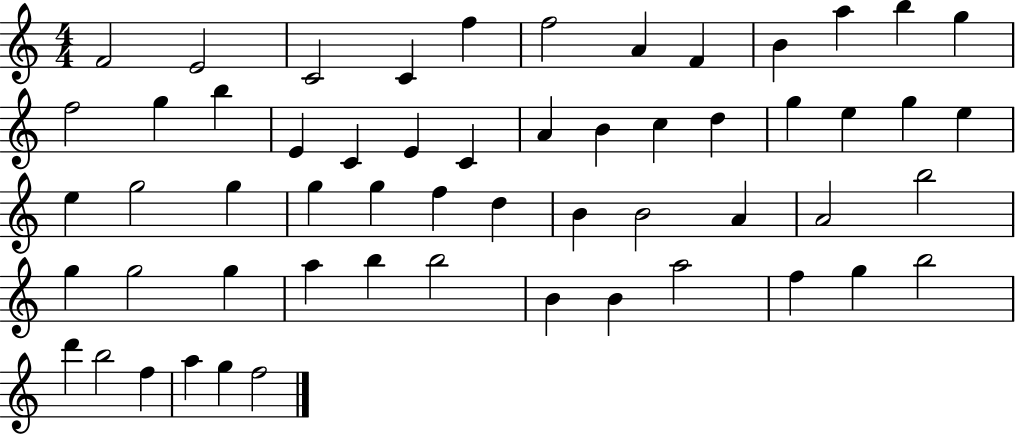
X:1
T:
M:4/4
L:1/8
K:C
F4 E4 | C4 C2 f2 | f4 A2 F2 | B2 a2 b2 g2 |
f4 g2 b2 | E2 C2 E2 C2 | A2 B2 c2 d2 | g2 e2 g2 e2 |
e2 g4 g2 | g2 g2 f2 d2 | B2 B4 A2 | A4 b4 |
g2 g4 g2 | a2 b2 b4 | B2 B2 a4 | f2 g2 b4 |
d'2 b4 f2 | a2 g2 f4 |]